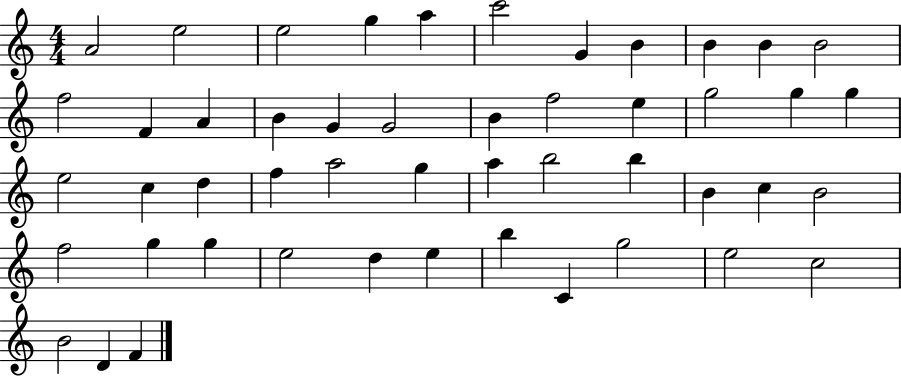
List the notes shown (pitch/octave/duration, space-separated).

A4/h E5/h E5/h G5/q A5/q C6/h G4/q B4/q B4/q B4/q B4/h F5/h F4/q A4/q B4/q G4/q G4/h B4/q F5/h E5/q G5/h G5/q G5/q E5/h C5/q D5/q F5/q A5/h G5/q A5/q B5/h B5/q B4/q C5/q B4/h F5/h G5/q G5/q E5/h D5/q E5/q B5/q C4/q G5/h E5/h C5/h B4/h D4/q F4/q